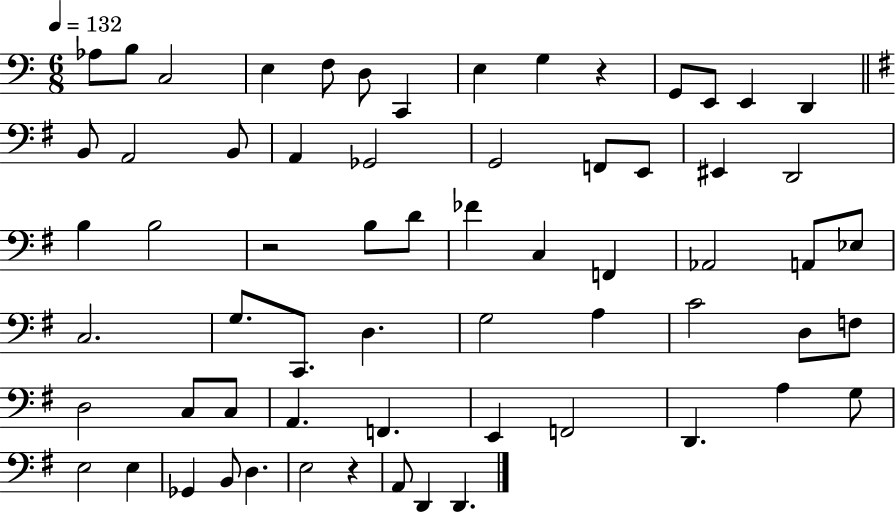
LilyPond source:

{
  \clef bass
  \numericTimeSignature
  \time 6/8
  \key c \major
  \tempo 4 = 132
  aes8 b8 c2 | e4 f8 d8 c,4 | e4 g4 r4 | g,8 e,8 e,4 d,4 | \break \bar "||" \break \key g \major b,8 a,2 b,8 | a,4 ges,2 | g,2 f,8 e,8 | eis,4 d,2 | \break b4 b2 | r2 b8 d'8 | fes'4 c4 f,4 | aes,2 a,8 ees8 | \break c2. | g8. c,8. d4. | g2 a4 | c'2 d8 f8 | \break d2 c8 c8 | a,4. f,4. | e,4 f,2 | d,4. a4 g8 | \break e2 e4 | ges,4 b,8 d4. | e2 r4 | a,8 d,4 d,4. | \break \bar "|."
}